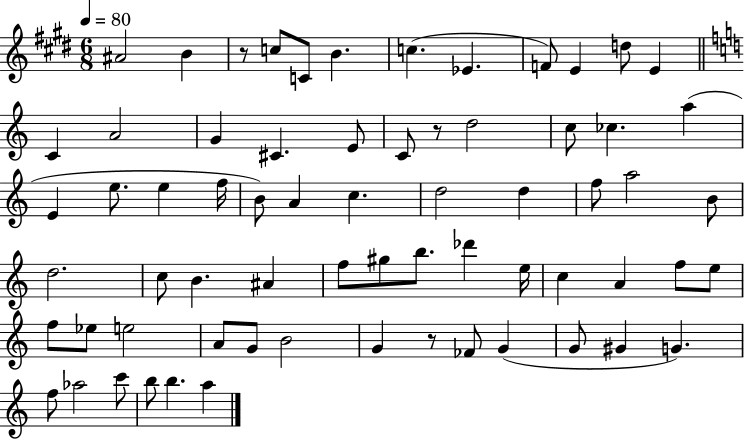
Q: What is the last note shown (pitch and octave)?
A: A5